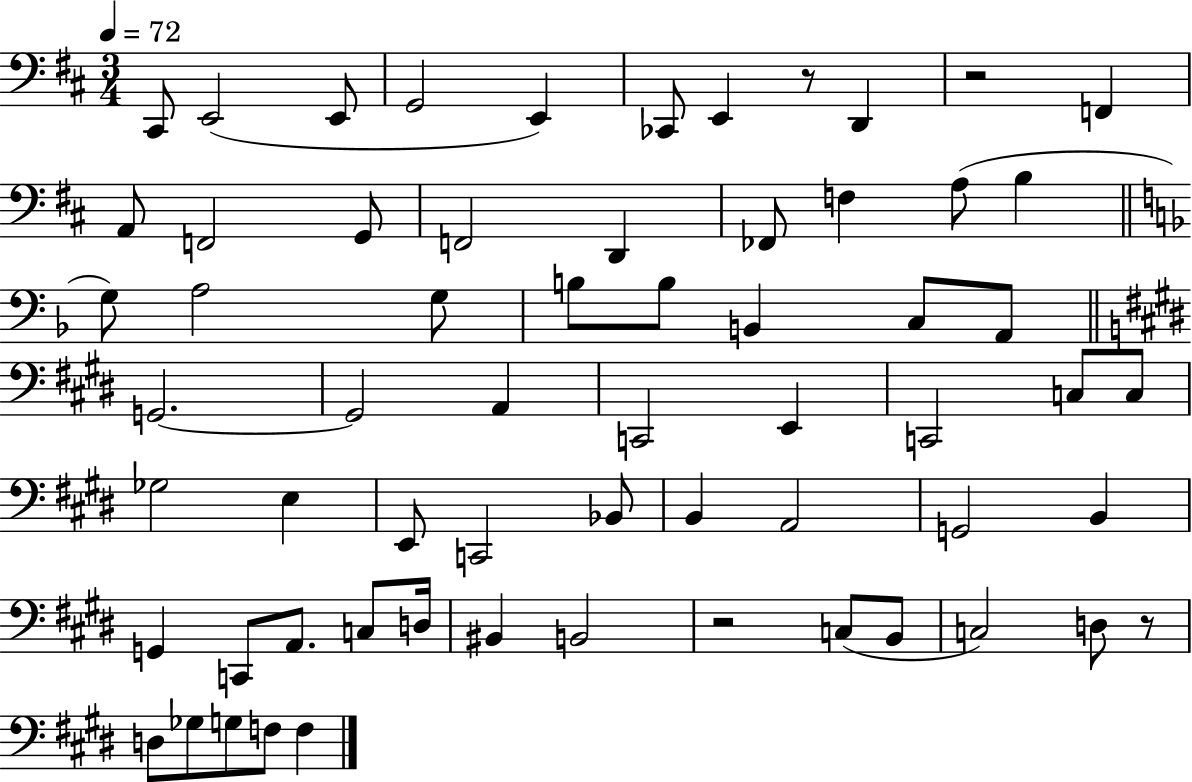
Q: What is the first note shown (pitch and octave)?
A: C#2